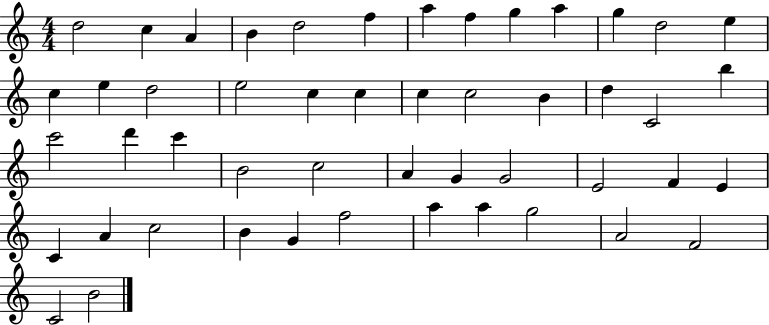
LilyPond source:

{
  \clef treble
  \numericTimeSignature
  \time 4/4
  \key c \major
  d''2 c''4 a'4 | b'4 d''2 f''4 | a''4 f''4 g''4 a''4 | g''4 d''2 e''4 | \break c''4 e''4 d''2 | e''2 c''4 c''4 | c''4 c''2 b'4 | d''4 c'2 b''4 | \break c'''2 d'''4 c'''4 | b'2 c''2 | a'4 g'4 g'2 | e'2 f'4 e'4 | \break c'4 a'4 c''2 | b'4 g'4 f''2 | a''4 a''4 g''2 | a'2 f'2 | \break c'2 b'2 | \bar "|."
}